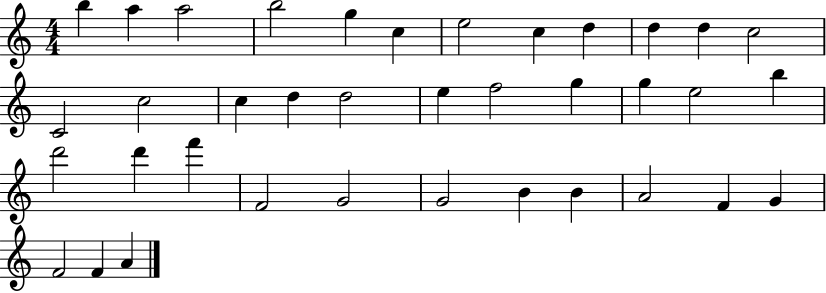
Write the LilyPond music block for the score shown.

{
  \clef treble
  \numericTimeSignature
  \time 4/4
  \key c \major
  b''4 a''4 a''2 | b''2 g''4 c''4 | e''2 c''4 d''4 | d''4 d''4 c''2 | \break c'2 c''2 | c''4 d''4 d''2 | e''4 f''2 g''4 | g''4 e''2 b''4 | \break d'''2 d'''4 f'''4 | f'2 g'2 | g'2 b'4 b'4 | a'2 f'4 g'4 | \break f'2 f'4 a'4 | \bar "|."
}